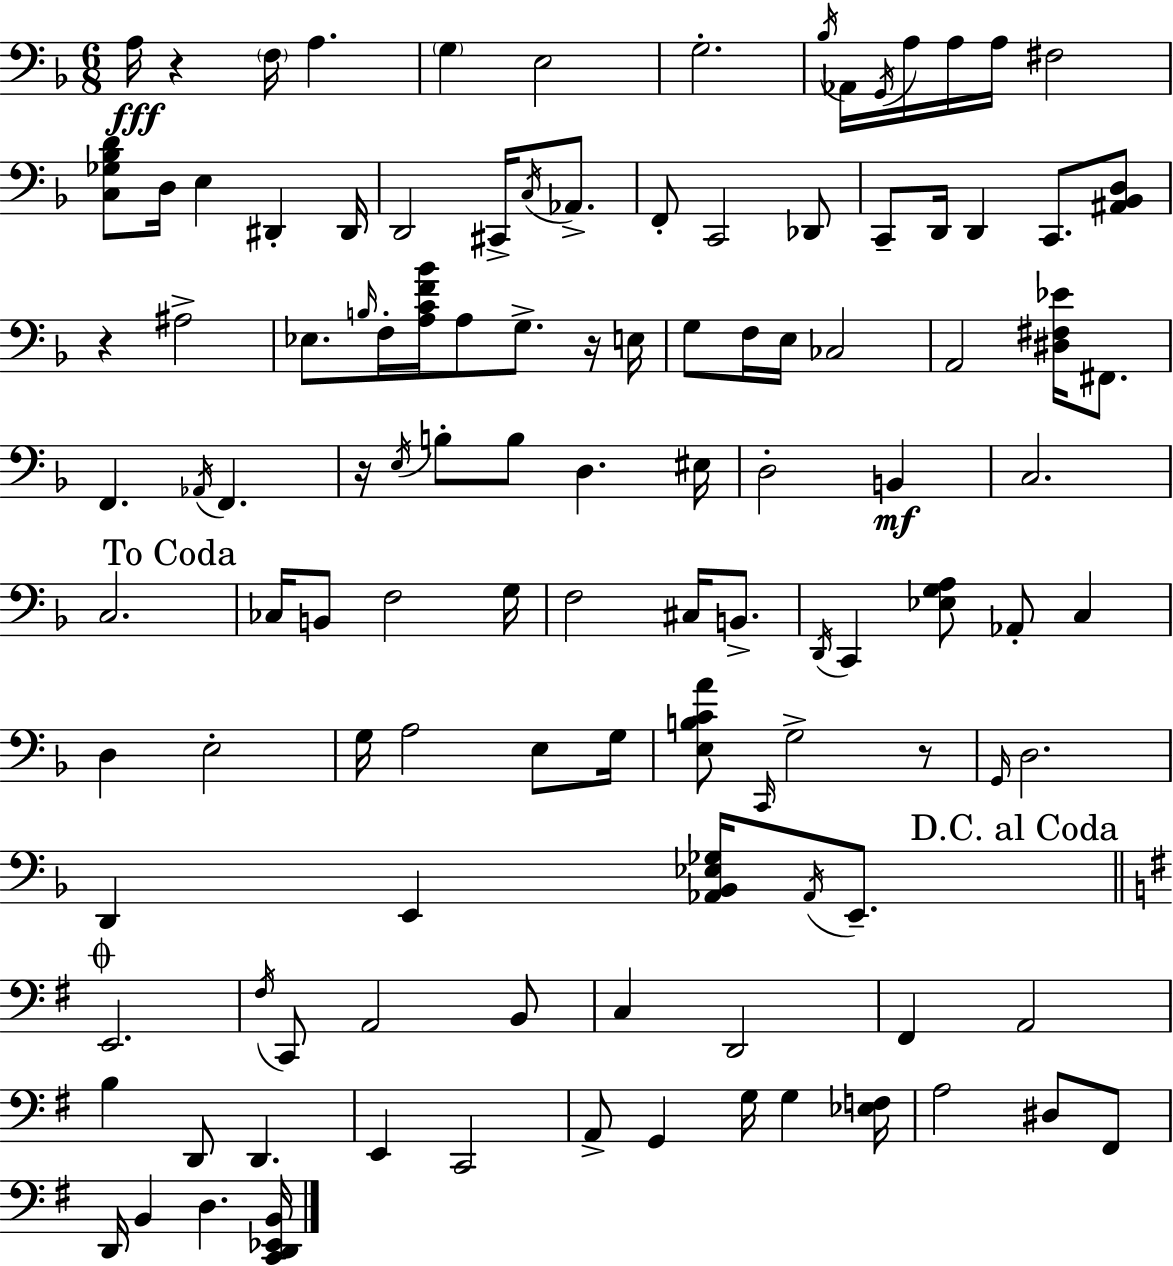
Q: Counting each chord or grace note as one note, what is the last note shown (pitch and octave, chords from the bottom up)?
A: [C2,D2,Eb2,B2]